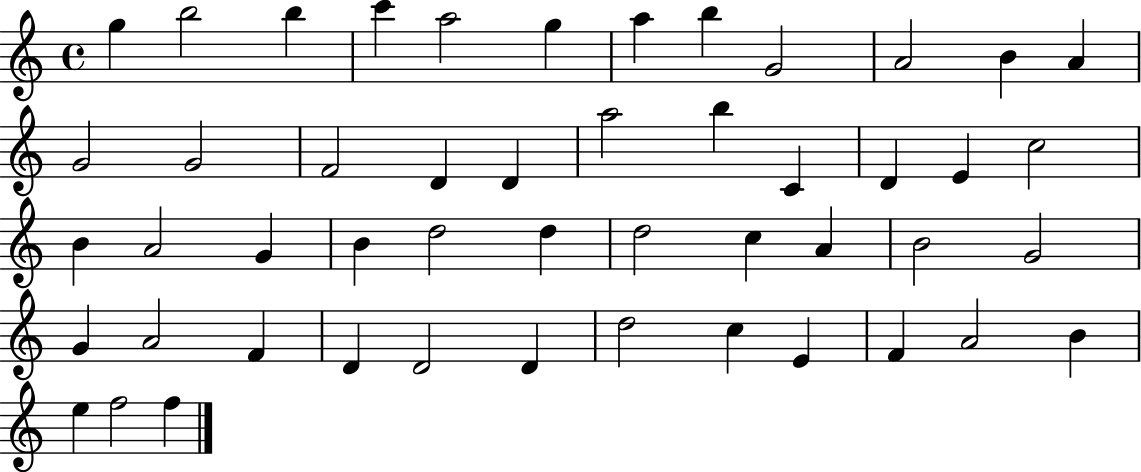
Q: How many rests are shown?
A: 0